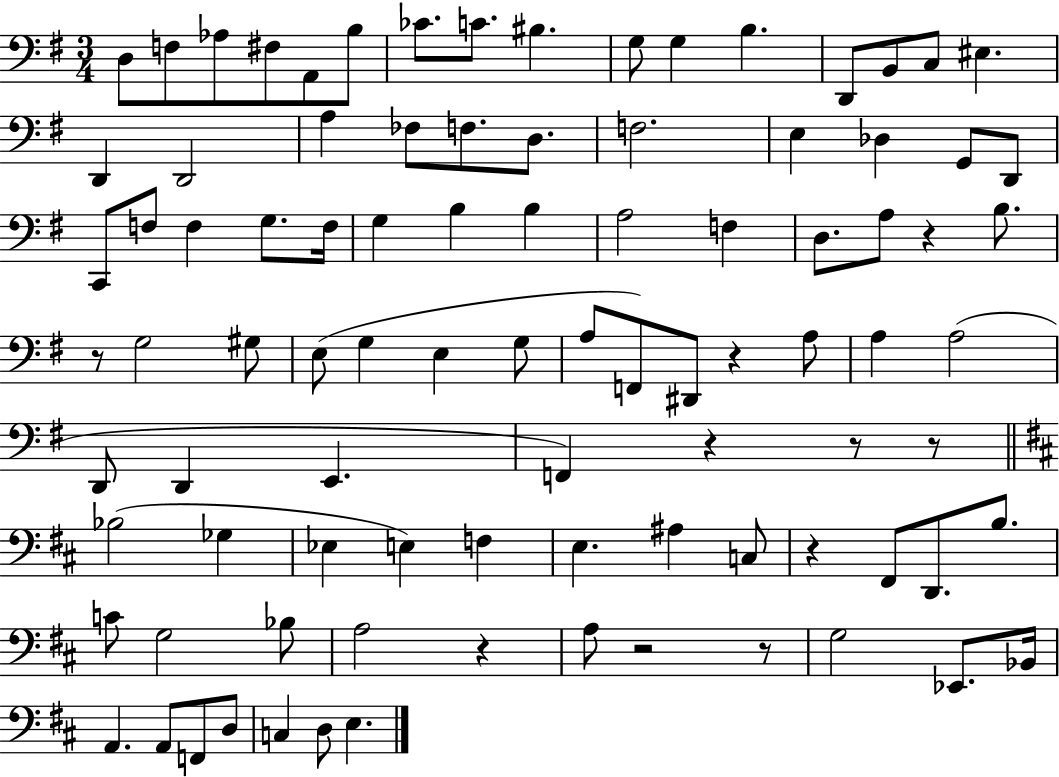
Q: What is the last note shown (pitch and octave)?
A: E3